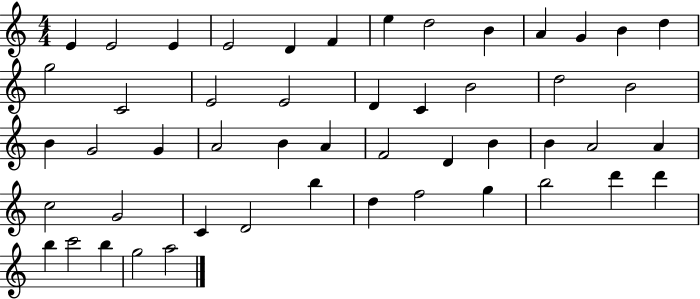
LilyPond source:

{
  \clef treble
  \numericTimeSignature
  \time 4/4
  \key c \major
  e'4 e'2 e'4 | e'2 d'4 f'4 | e''4 d''2 b'4 | a'4 g'4 b'4 d''4 | \break g''2 c'2 | e'2 e'2 | d'4 c'4 b'2 | d''2 b'2 | \break b'4 g'2 g'4 | a'2 b'4 a'4 | f'2 d'4 b'4 | b'4 a'2 a'4 | \break c''2 g'2 | c'4 d'2 b''4 | d''4 f''2 g''4 | b''2 d'''4 d'''4 | \break b''4 c'''2 b''4 | g''2 a''2 | \bar "|."
}